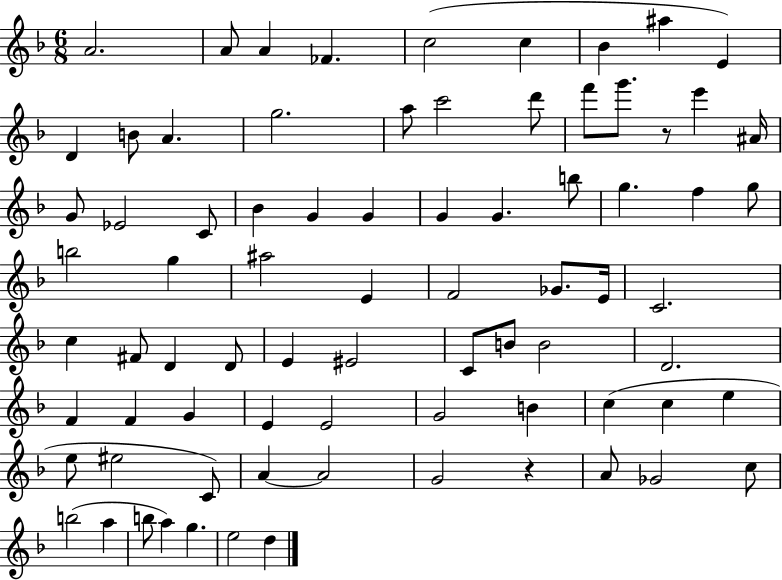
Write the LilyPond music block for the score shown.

{
  \clef treble
  \numericTimeSignature
  \time 6/8
  \key f \major
  a'2. | a'8 a'4 fes'4. | c''2( c''4 | bes'4 ais''4 e'4) | \break d'4 b'8 a'4. | g''2. | a''8 c'''2 d'''8 | f'''8 g'''8. r8 e'''4 ais'16 | \break g'8 ees'2 c'8 | bes'4 g'4 g'4 | g'4 g'4. b''8 | g''4. f''4 g''8 | \break b''2 g''4 | ais''2 e'4 | f'2 ges'8. e'16 | c'2. | \break c''4 fis'8 d'4 d'8 | e'4 eis'2 | c'8 b'8 b'2 | d'2. | \break f'4 f'4 g'4 | e'4 e'2 | g'2 b'4 | c''4( c''4 e''4 | \break e''8 eis''2 c'8) | a'4~ a'2 | g'2 r4 | a'8 ges'2 c''8 | \break b''2( a''4 | b''8 a''4) g''4. | e''2 d''4 | \bar "|."
}